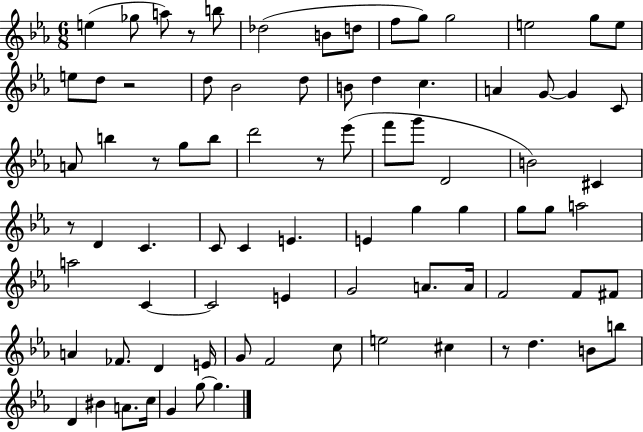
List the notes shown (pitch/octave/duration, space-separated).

E5/q Gb5/e A5/e R/e B5/e Db5/h B4/e D5/e F5/e G5/e G5/h E5/h G5/e E5/e E5/e D5/e R/h D5/e Bb4/h D5/e B4/e D5/q C5/q. A4/q G4/e G4/q C4/e A4/e B5/q R/e G5/e B5/e D6/h R/e Eb6/e F6/e G6/e D4/h B4/h C#4/q R/e D4/q C4/q. C4/e C4/q E4/q. E4/q G5/q G5/q G5/e G5/e A5/h A5/h C4/q C4/h E4/q G4/h A4/e. A4/s F4/h F4/e F#4/e A4/q Fb4/e. D4/q E4/s G4/e F4/h C5/e E5/h C#5/q R/e D5/q. B4/e B5/e D4/q B#4/q A4/e. C5/s G4/q G5/e G5/q.